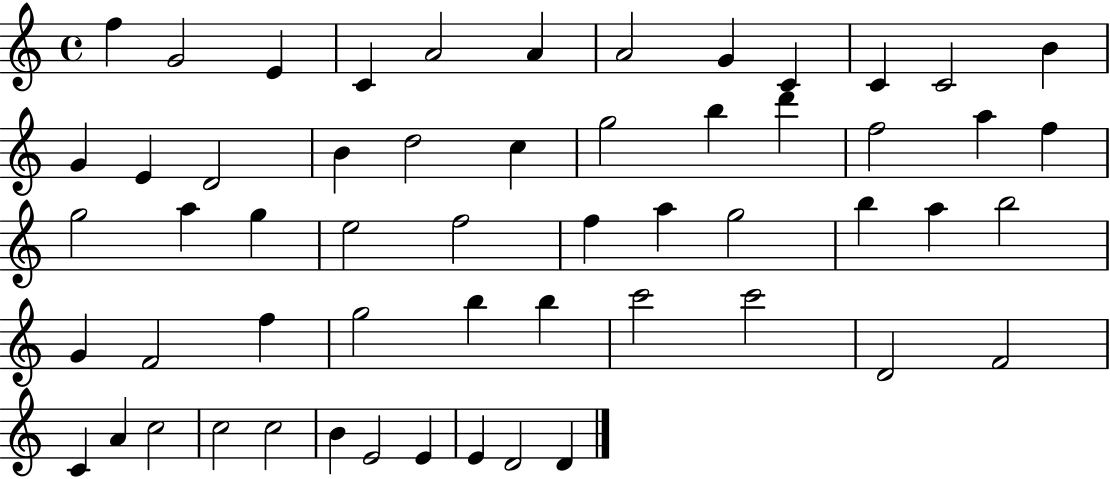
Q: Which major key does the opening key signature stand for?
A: C major